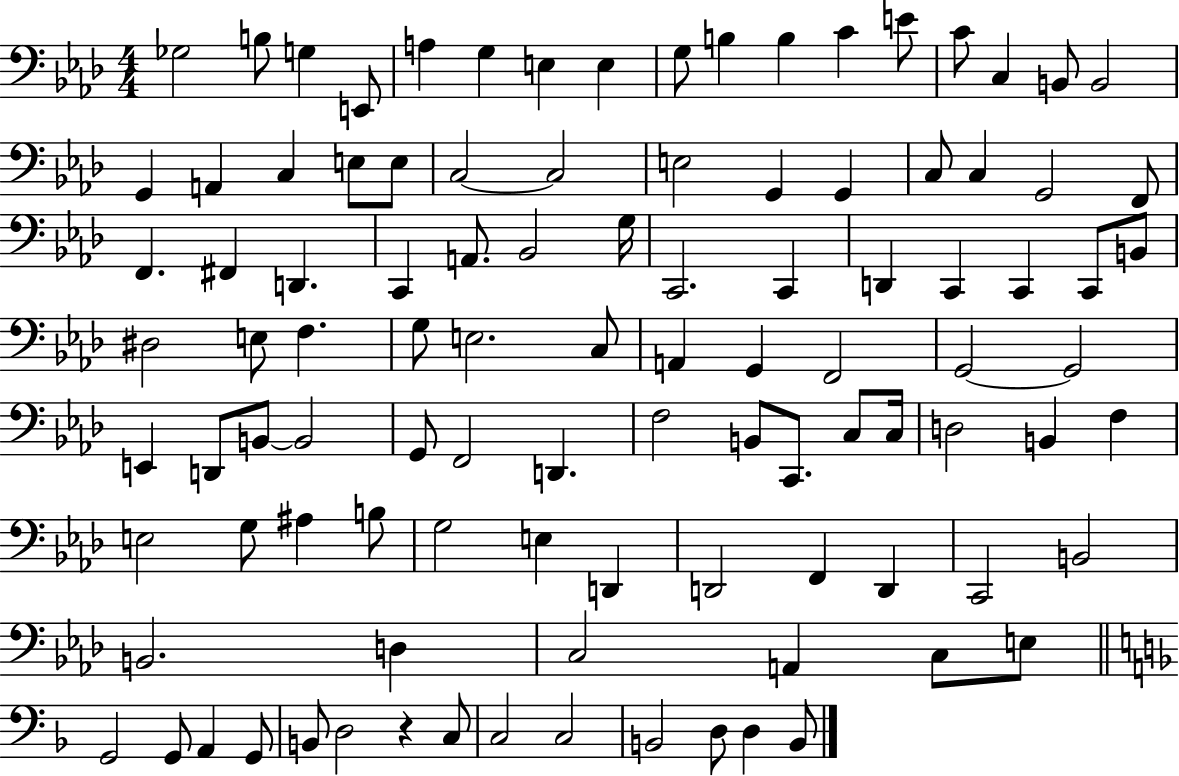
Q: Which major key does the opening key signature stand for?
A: Ab major